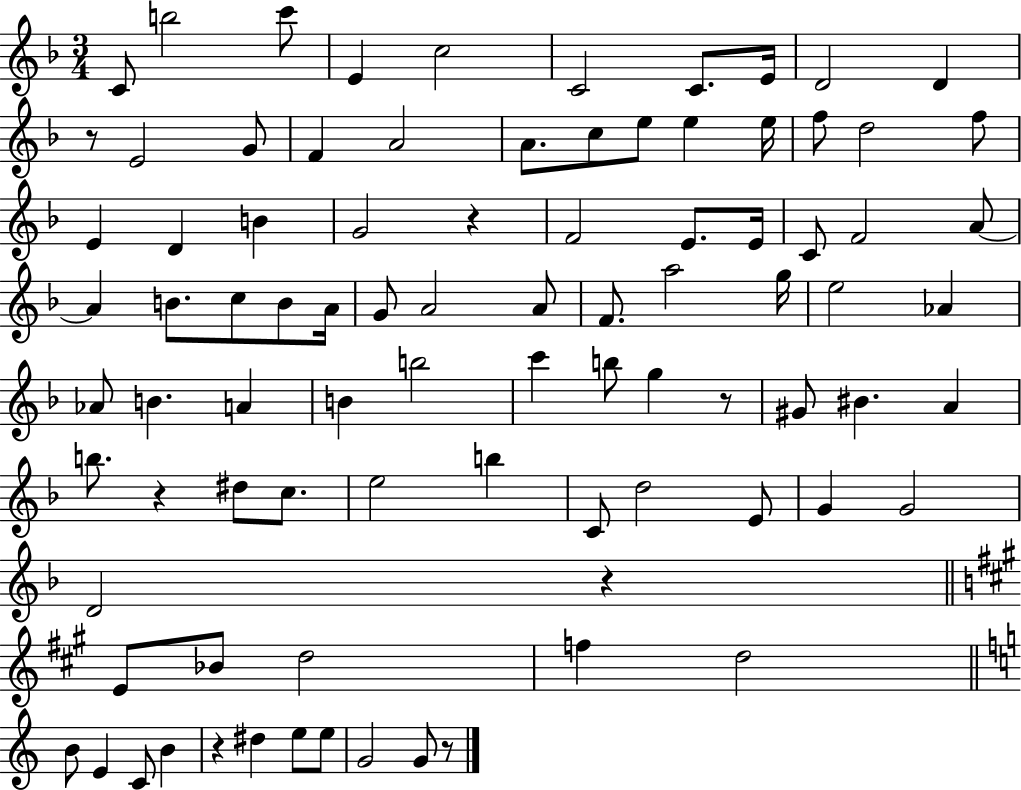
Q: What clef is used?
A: treble